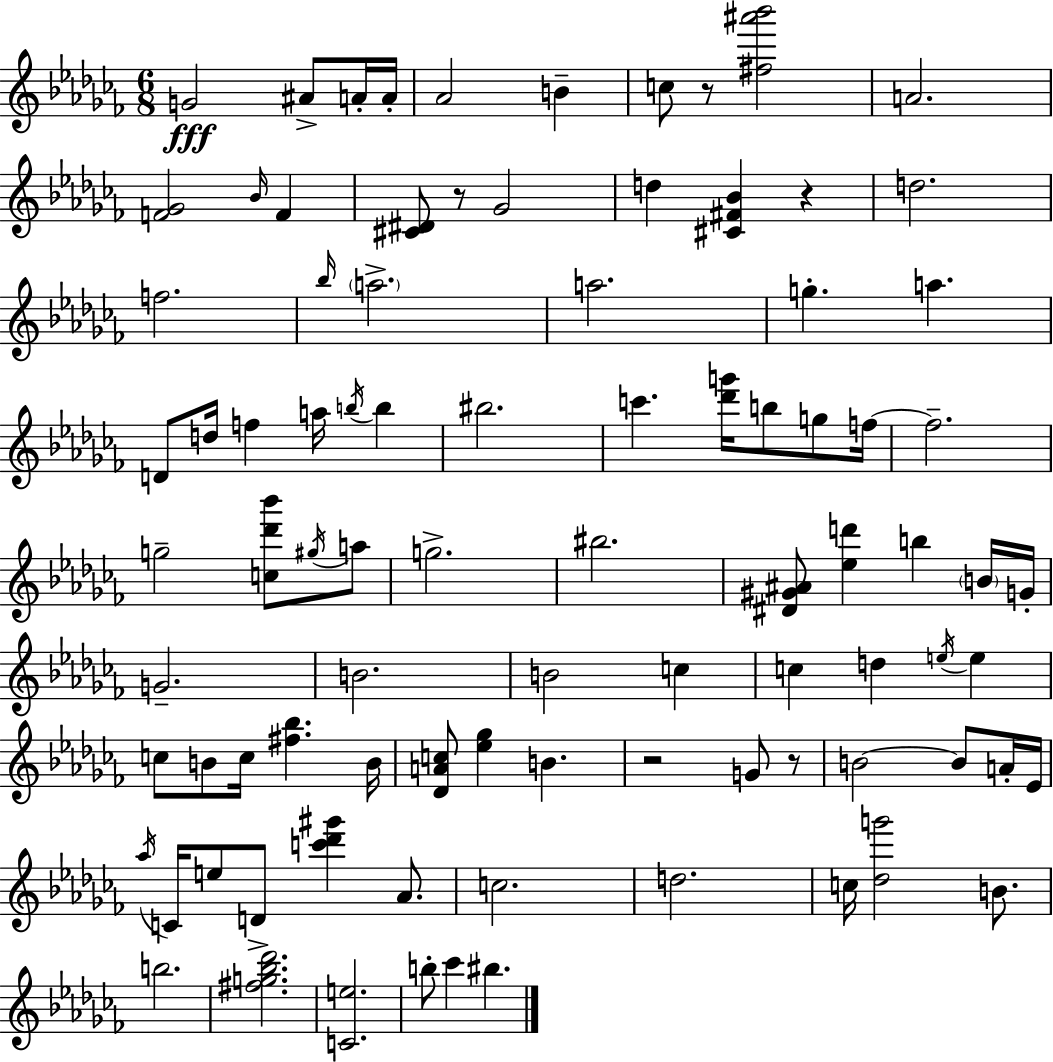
{
  \clef treble
  \numericTimeSignature
  \time 6/8
  \key aes \minor
  g'2\fff ais'8-> a'16-. a'16-. | aes'2 b'4-- | c''8 r8 <fis'' ais''' bes'''>2 | a'2. | \break <f' ges'>2 \grace { bes'16 } f'4 | <cis' dis'>8 r8 ges'2 | d''4 <cis' fis' bes'>4 r4 | d''2. | \break f''2. | \grace { bes''16 } \parenthesize a''2.-> | a''2. | g''4.-. a''4. | \break d'8 d''16 f''4 a''16 \acciaccatura { b''16 } b''4 | bis''2. | c'''4. <des''' g'''>16 b''8 g''8 f''16~ | f''2.-- | \break g''2-- <c'' des''' bes'''>8 \acciaccatura { gis''16 } a''8 | g''2.-> | bis''2. | <dis' gis' ais'>8 <ees'' d'''>4 b''4 \parenthesize b'16 g'16-. | \break g'2.-- | b'2. | b'2 c''4 | c''4 d''4 \acciaccatura { e''16 } e''4 | \break c''8 b'8 c''16 <fis'' bes''>4. b'16 | <des' a' c''>8 <ees'' ges''>4 b'4. | r2 g'8 r8 | b'2~ b'8 a'16-. ees'16 | \break \acciaccatura { aes''16 } c'16 e''8 d'8-> <c''' des''' gis'''>4 aes'8. | c''2. | d''2. | c''16 <des'' g'''>2 b'8. | \break b''2. | <fis'' g'' bes'' des'''>2. | <c' e''>2. | b''8-. ces'''4 bis''4. | \break \bar "|."
}